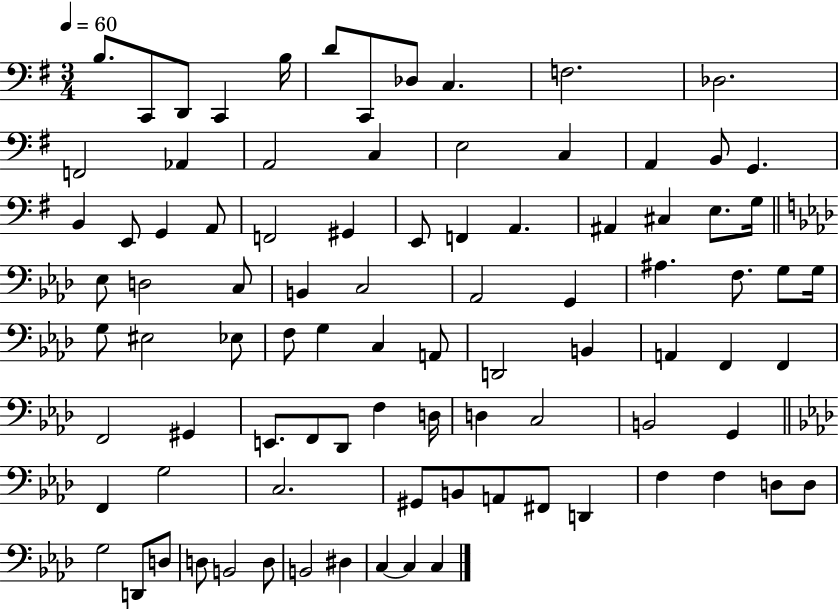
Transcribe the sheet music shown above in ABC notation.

X:1
T:
M:3/4
L:1/8
Q:1/4=60
K:G clef=bass
B,3/2 C,, D,, C,,2 B,/2 | D C,, _D, C,3 | =F,6 | _D,6 |
=F,,4 _A,,2 | A,,4 C,2 | E,4 C,2 | A,,2 B,, G,,3 |
B,,2 E,, G,,2 A,, | =F,,4 ^G,,2 | E,, =F,,2 A,,3 | ^A,,2 ^C,2 E,3/2 G,/2 ||
K:Ab clef=bass
E, =D,4 C, | =B,,2 C,4 | A,,4 G,,2 | ^A,3 F,3/2 G, G,/2 |
G, ^E,4 _E, | F, G,2 C,2 =A,, | =D,,4 =B,,2 | =A,,2 F,,2 F,,2 |
F,,4 ^G,,2 | =E,,3/2 F,, D,, F,2 =D,/2 | =D,2 C,4 | =B,,4 G,,2 ||
K:Fm clef=bass
F,,2 G,4 | C,6 | ^G,, =B,, =A,, ^F,, =D,,2 | F,2 F,2 =D, =D, |
G,4 =D,, =D, | =D, =B,,4 =D, | =B,,4 ^D,2 | C,2- C,2 C,2 |]